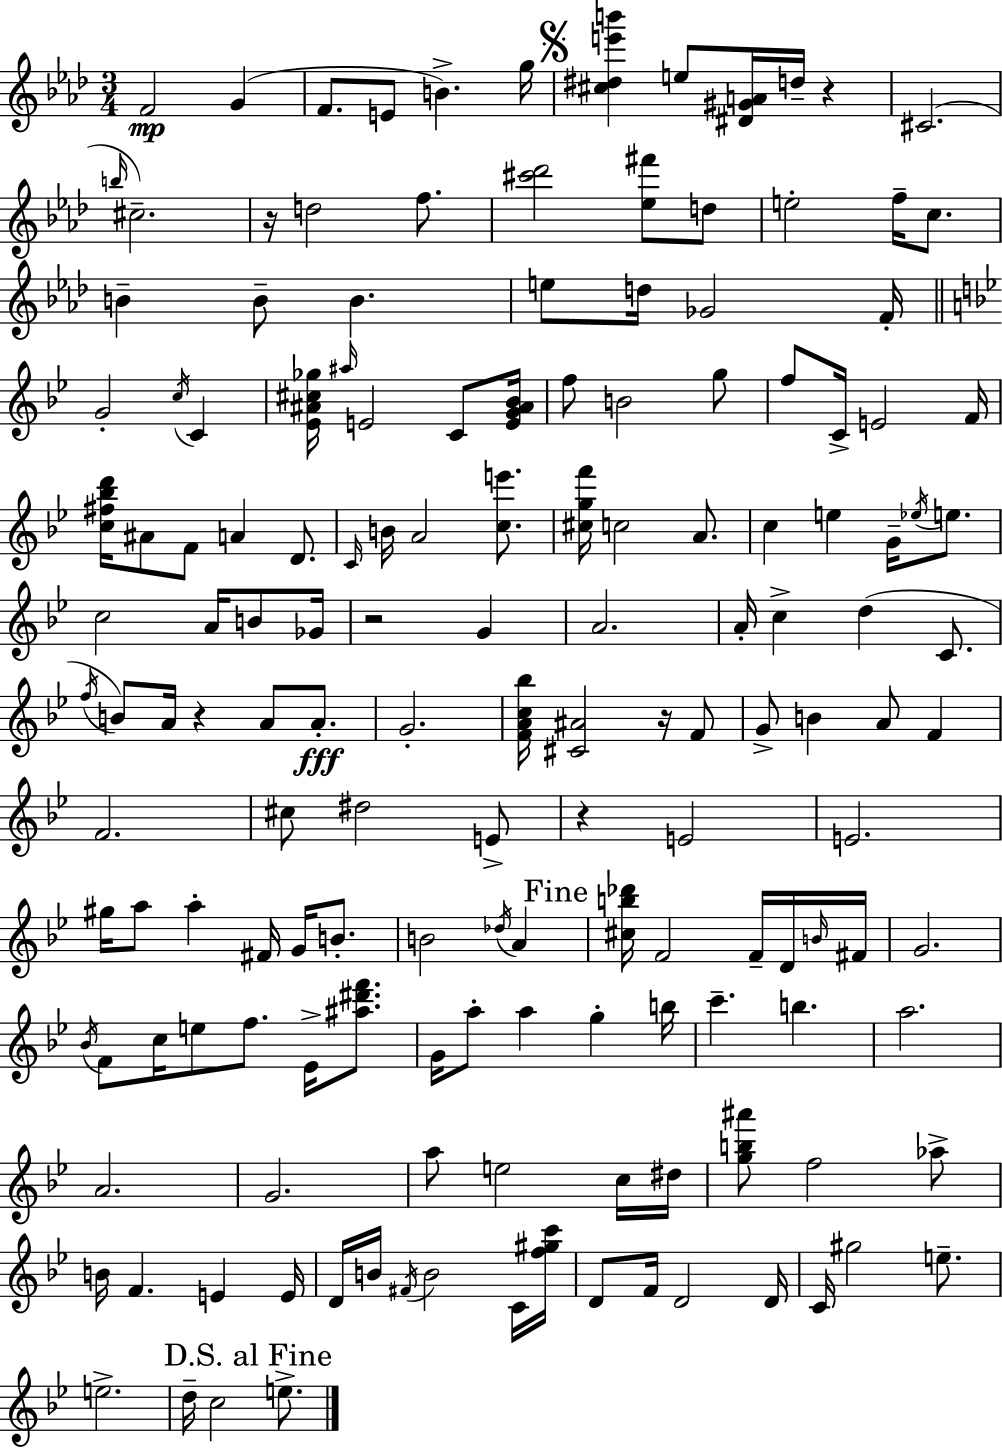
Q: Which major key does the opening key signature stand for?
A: Ab major